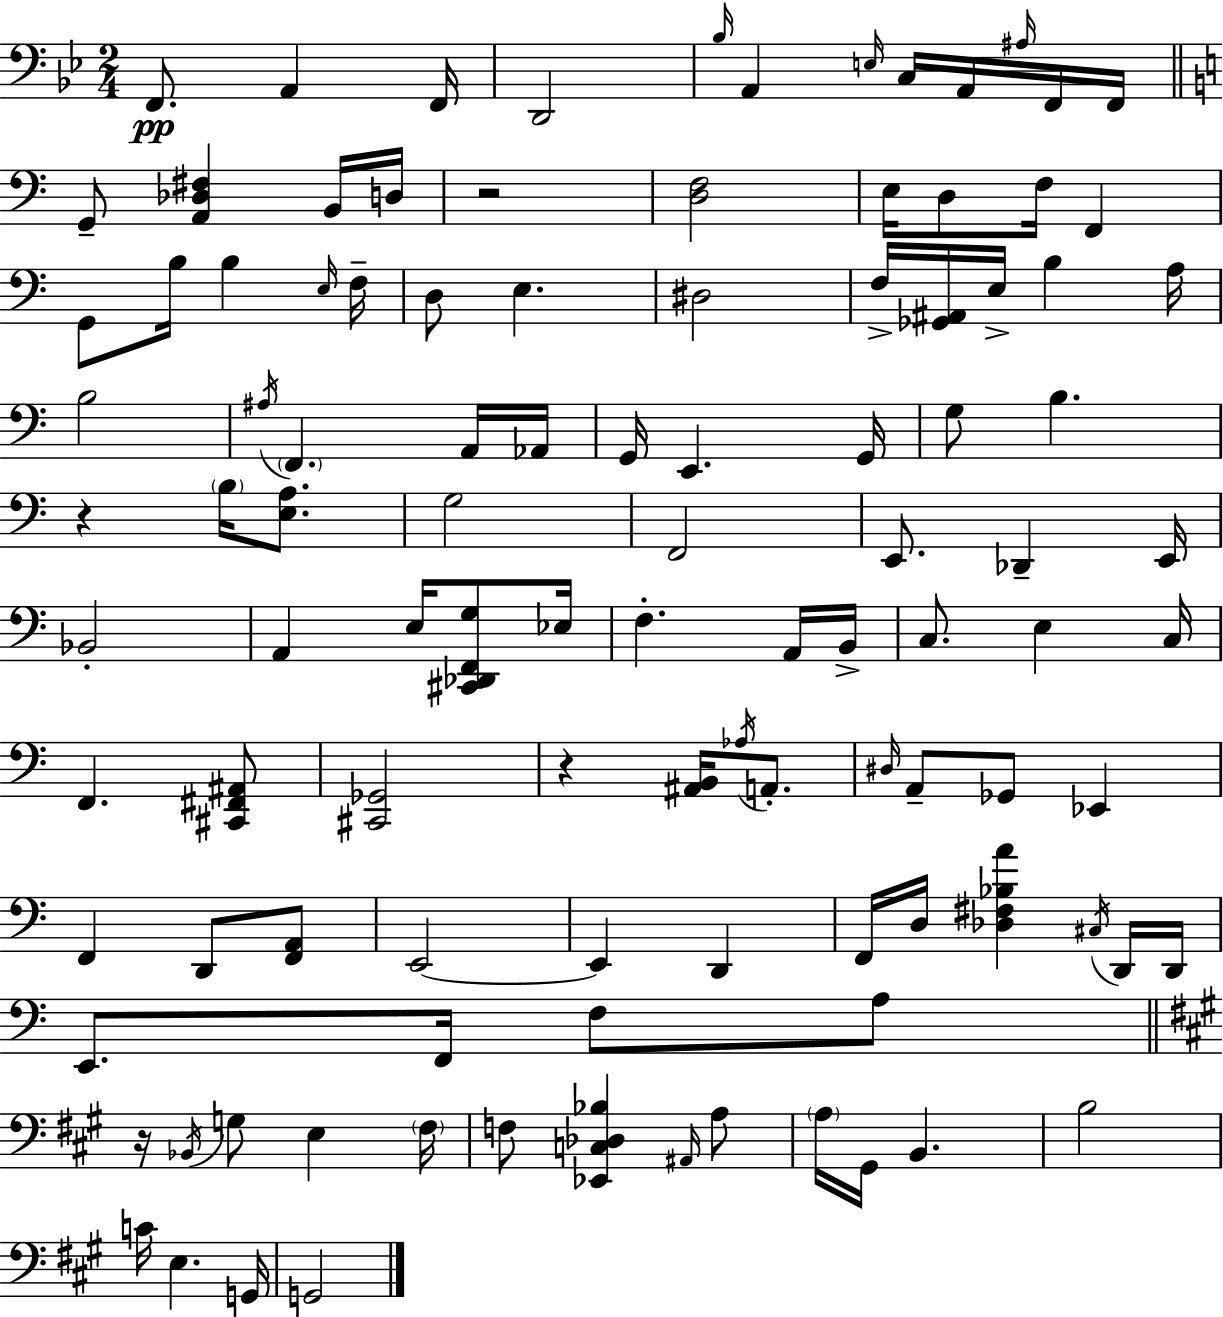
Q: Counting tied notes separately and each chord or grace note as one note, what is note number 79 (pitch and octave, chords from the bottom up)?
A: F2